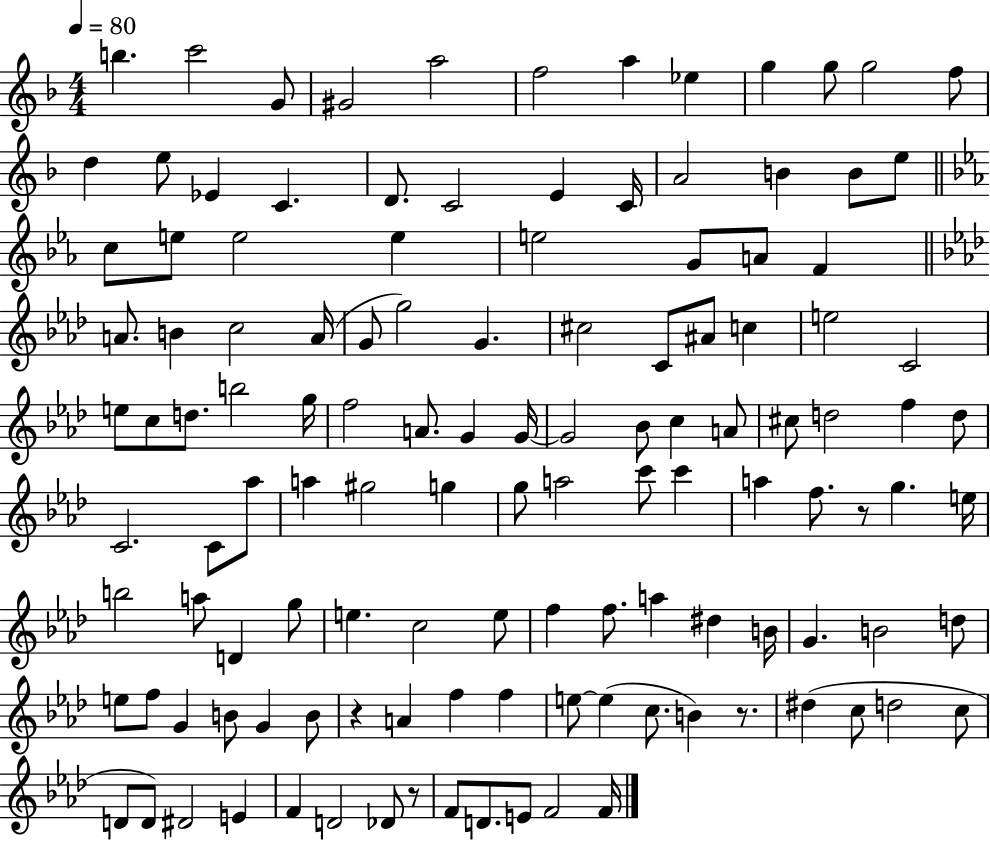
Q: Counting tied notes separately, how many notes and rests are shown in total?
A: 124